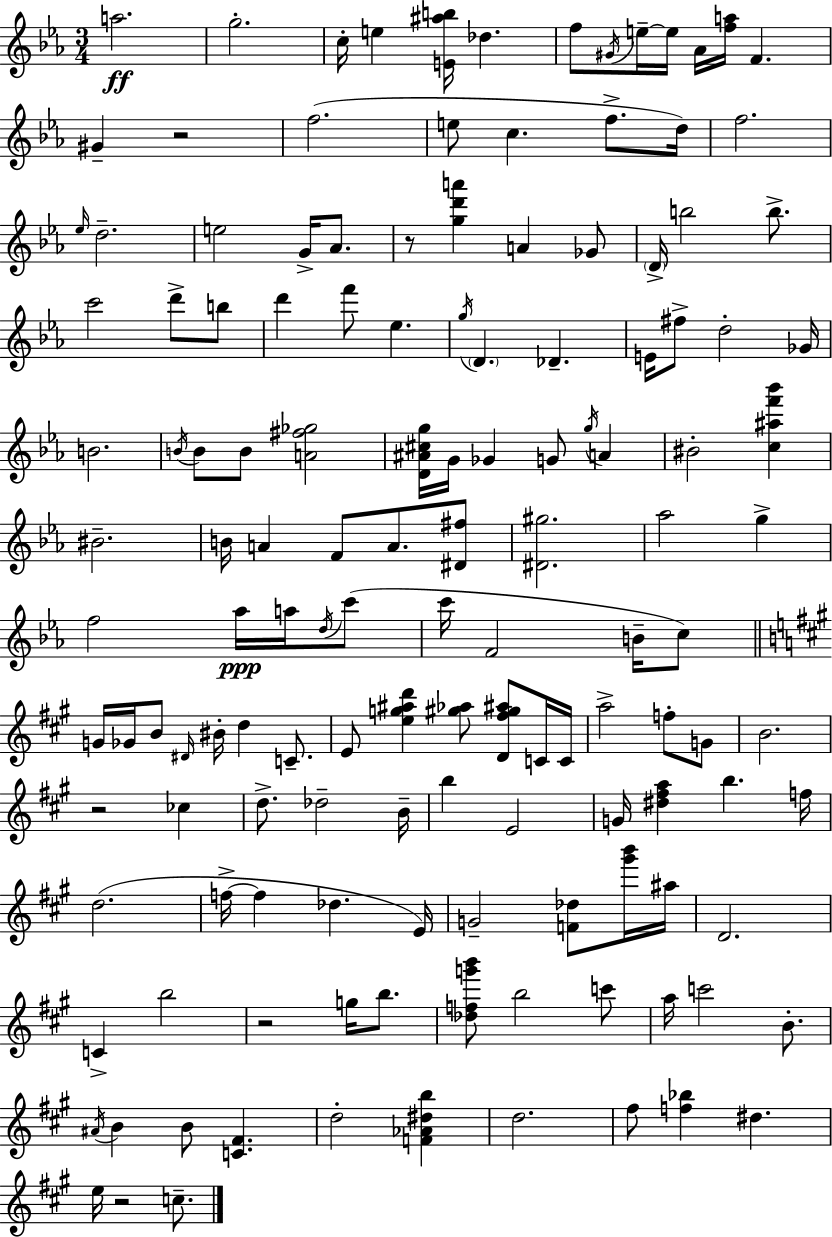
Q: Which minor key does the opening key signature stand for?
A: C minor